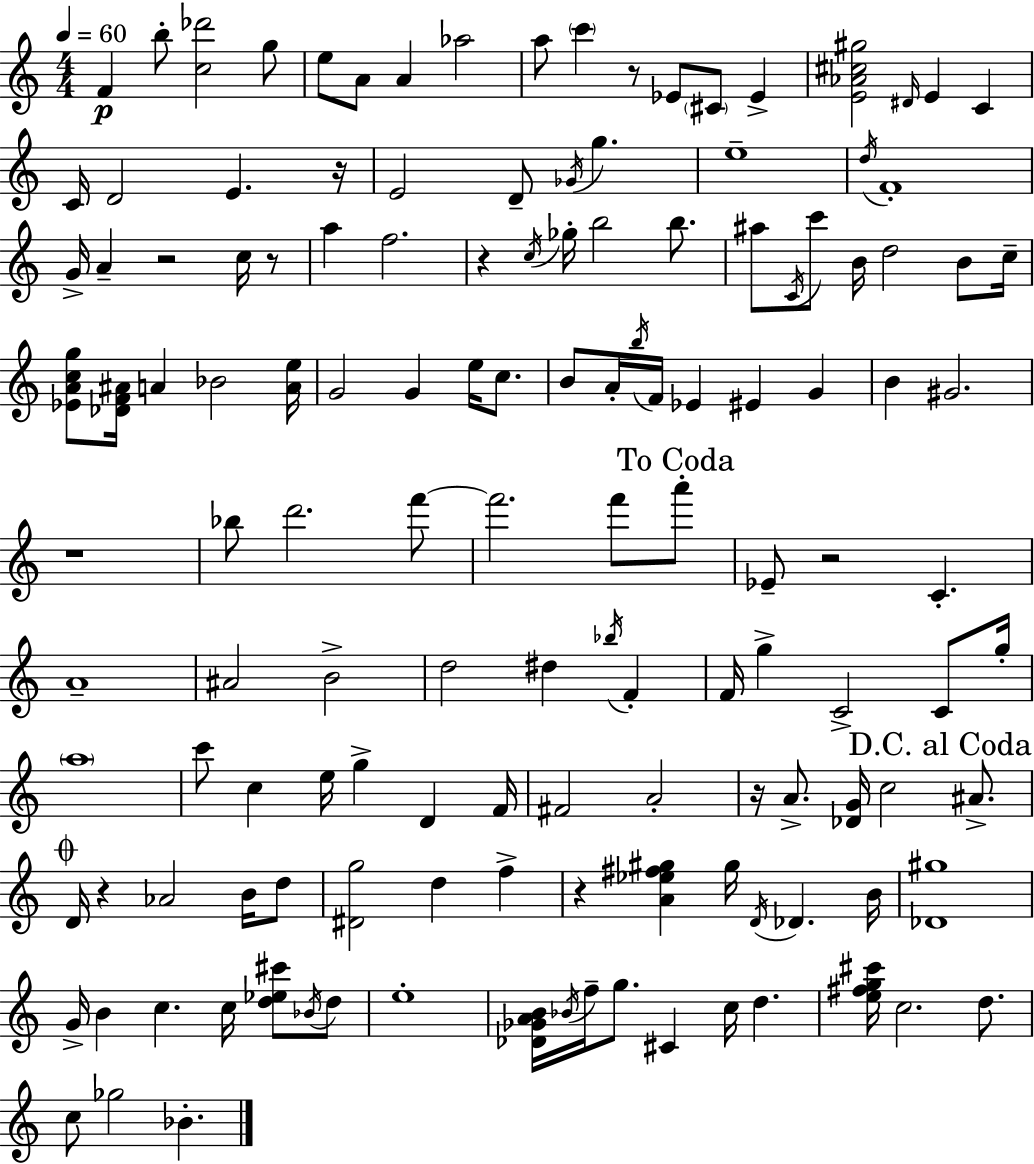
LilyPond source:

{
  \clef treble
  \numericTimeSignature
  \time 4/4
  \key a \minor
  \tempo 4 = 60
  f'4\p b''8-. <c'' des'''>2 g''8 | e''8 a'8 a'4 aes''2 | a''8 \parenthesize c'''4 r8 ees'8 \parenthesize cis'8 ees'4-> | <e' aes' cis'' gis''>2 \grace { dis'16 } e'4 c'4 | \break c'16 d'2 e'4. r16 | e'2 d'8-- \acciaccatura { ges'16 } g''4. | e''1-- | \acciaccatura { d''16 } f'1-. | \break g'16-> a'4-- r2 c''16 r8 | a''4 f''2. | r4 \acciaccatura { c''16 } ges''16-. b''2 b''8. | ais''8 \acciaccatura { c'16 } c'''8 b'16 d''2 b'8 c''16-- | \break <ees' a' c'' g''>8 <des' f' ais'>16 a'4 bes'2 <a' e''>16 | g'2 g'4 e''16 c''8. | b'8 a'16-. \acciaccatura { b''16 } f'16 ees'4 eis'4 g'4 | b'4 gis'2. | \break r1 | bes''8 d'''2. f'''8~ | f'''2. f'''8 a'''8-. | \once \override Score.RehearsalMark.break-visibility = #begin-of-line-invisible \once \override Score.RehearsalMark.self-alignment-X = #RIGHT \mark "To Coda" ees'8-- r2 c'4.-. | \break a'1-- | ais'2 b'2-> | d''2 dis''4 \acciaccatura { bes''16 } f'4-. | f'16 g''4-> c'2-> c'8 g''16-. | \break \parenthesize a''1 | c'''8 c''4 e''16 g''4-> d'4 f'16 | fis'2 a'2-. | r16 a'8.-> <des' g'>16 c''2 ais'8.-> | \break \once \override Score.RehearsalMark.break-visibility = #begin-of-line-invisible \once \override Score.RehearsalMark.self-alignment-X = #RIGHT \mark "D.C. al Coda" <>^\markup { \musicglyph "scripts.coda" } d'16 r4 aes'2 b'16 d''8 | <dis' g''>2 d''4 f''4-> | r4 <a' ees'' fis'' gis''>4 gis''16 \acciaccatura { d'16 } des'4. b'16 | <des' gis''>1 | \break g'16-> b'4 c''4. c''16 <d'' ees'' cis'''>8 \acciaccatura { bes'16 } d''8 | e''1-. | <des' ges' a' b'>16 \acciaccatura { bes'16 } f''16-- g''8. cis'4 c''16 d''4. | <e'' fis'' g'' cis'''>16 c''2. d''8. | \break c''8 ges''2 bes'4.-. | \bar "|."
}